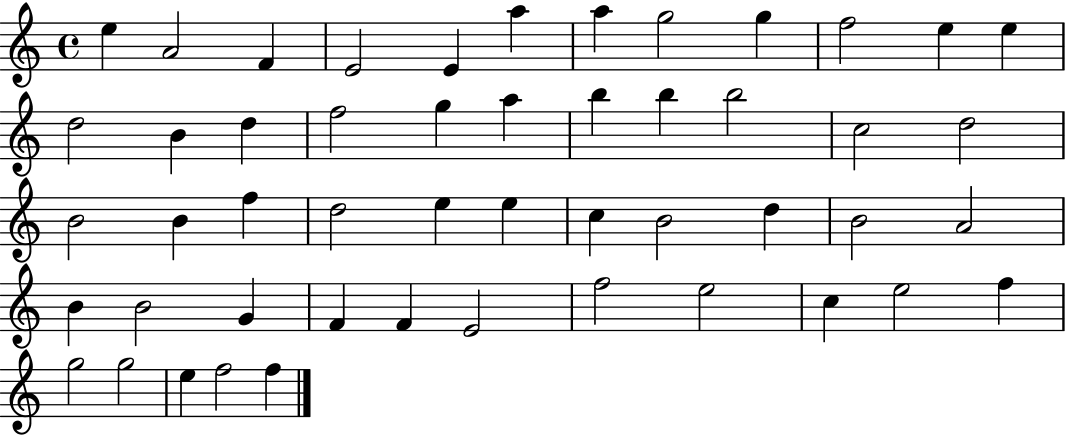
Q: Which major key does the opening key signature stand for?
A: C major